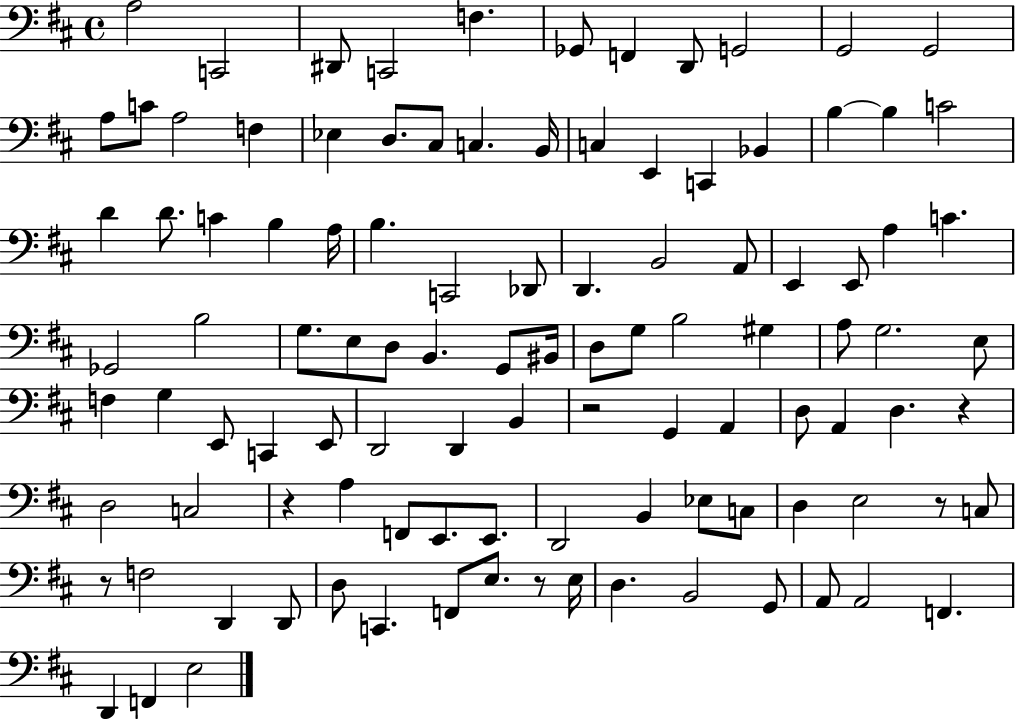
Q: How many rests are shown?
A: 6